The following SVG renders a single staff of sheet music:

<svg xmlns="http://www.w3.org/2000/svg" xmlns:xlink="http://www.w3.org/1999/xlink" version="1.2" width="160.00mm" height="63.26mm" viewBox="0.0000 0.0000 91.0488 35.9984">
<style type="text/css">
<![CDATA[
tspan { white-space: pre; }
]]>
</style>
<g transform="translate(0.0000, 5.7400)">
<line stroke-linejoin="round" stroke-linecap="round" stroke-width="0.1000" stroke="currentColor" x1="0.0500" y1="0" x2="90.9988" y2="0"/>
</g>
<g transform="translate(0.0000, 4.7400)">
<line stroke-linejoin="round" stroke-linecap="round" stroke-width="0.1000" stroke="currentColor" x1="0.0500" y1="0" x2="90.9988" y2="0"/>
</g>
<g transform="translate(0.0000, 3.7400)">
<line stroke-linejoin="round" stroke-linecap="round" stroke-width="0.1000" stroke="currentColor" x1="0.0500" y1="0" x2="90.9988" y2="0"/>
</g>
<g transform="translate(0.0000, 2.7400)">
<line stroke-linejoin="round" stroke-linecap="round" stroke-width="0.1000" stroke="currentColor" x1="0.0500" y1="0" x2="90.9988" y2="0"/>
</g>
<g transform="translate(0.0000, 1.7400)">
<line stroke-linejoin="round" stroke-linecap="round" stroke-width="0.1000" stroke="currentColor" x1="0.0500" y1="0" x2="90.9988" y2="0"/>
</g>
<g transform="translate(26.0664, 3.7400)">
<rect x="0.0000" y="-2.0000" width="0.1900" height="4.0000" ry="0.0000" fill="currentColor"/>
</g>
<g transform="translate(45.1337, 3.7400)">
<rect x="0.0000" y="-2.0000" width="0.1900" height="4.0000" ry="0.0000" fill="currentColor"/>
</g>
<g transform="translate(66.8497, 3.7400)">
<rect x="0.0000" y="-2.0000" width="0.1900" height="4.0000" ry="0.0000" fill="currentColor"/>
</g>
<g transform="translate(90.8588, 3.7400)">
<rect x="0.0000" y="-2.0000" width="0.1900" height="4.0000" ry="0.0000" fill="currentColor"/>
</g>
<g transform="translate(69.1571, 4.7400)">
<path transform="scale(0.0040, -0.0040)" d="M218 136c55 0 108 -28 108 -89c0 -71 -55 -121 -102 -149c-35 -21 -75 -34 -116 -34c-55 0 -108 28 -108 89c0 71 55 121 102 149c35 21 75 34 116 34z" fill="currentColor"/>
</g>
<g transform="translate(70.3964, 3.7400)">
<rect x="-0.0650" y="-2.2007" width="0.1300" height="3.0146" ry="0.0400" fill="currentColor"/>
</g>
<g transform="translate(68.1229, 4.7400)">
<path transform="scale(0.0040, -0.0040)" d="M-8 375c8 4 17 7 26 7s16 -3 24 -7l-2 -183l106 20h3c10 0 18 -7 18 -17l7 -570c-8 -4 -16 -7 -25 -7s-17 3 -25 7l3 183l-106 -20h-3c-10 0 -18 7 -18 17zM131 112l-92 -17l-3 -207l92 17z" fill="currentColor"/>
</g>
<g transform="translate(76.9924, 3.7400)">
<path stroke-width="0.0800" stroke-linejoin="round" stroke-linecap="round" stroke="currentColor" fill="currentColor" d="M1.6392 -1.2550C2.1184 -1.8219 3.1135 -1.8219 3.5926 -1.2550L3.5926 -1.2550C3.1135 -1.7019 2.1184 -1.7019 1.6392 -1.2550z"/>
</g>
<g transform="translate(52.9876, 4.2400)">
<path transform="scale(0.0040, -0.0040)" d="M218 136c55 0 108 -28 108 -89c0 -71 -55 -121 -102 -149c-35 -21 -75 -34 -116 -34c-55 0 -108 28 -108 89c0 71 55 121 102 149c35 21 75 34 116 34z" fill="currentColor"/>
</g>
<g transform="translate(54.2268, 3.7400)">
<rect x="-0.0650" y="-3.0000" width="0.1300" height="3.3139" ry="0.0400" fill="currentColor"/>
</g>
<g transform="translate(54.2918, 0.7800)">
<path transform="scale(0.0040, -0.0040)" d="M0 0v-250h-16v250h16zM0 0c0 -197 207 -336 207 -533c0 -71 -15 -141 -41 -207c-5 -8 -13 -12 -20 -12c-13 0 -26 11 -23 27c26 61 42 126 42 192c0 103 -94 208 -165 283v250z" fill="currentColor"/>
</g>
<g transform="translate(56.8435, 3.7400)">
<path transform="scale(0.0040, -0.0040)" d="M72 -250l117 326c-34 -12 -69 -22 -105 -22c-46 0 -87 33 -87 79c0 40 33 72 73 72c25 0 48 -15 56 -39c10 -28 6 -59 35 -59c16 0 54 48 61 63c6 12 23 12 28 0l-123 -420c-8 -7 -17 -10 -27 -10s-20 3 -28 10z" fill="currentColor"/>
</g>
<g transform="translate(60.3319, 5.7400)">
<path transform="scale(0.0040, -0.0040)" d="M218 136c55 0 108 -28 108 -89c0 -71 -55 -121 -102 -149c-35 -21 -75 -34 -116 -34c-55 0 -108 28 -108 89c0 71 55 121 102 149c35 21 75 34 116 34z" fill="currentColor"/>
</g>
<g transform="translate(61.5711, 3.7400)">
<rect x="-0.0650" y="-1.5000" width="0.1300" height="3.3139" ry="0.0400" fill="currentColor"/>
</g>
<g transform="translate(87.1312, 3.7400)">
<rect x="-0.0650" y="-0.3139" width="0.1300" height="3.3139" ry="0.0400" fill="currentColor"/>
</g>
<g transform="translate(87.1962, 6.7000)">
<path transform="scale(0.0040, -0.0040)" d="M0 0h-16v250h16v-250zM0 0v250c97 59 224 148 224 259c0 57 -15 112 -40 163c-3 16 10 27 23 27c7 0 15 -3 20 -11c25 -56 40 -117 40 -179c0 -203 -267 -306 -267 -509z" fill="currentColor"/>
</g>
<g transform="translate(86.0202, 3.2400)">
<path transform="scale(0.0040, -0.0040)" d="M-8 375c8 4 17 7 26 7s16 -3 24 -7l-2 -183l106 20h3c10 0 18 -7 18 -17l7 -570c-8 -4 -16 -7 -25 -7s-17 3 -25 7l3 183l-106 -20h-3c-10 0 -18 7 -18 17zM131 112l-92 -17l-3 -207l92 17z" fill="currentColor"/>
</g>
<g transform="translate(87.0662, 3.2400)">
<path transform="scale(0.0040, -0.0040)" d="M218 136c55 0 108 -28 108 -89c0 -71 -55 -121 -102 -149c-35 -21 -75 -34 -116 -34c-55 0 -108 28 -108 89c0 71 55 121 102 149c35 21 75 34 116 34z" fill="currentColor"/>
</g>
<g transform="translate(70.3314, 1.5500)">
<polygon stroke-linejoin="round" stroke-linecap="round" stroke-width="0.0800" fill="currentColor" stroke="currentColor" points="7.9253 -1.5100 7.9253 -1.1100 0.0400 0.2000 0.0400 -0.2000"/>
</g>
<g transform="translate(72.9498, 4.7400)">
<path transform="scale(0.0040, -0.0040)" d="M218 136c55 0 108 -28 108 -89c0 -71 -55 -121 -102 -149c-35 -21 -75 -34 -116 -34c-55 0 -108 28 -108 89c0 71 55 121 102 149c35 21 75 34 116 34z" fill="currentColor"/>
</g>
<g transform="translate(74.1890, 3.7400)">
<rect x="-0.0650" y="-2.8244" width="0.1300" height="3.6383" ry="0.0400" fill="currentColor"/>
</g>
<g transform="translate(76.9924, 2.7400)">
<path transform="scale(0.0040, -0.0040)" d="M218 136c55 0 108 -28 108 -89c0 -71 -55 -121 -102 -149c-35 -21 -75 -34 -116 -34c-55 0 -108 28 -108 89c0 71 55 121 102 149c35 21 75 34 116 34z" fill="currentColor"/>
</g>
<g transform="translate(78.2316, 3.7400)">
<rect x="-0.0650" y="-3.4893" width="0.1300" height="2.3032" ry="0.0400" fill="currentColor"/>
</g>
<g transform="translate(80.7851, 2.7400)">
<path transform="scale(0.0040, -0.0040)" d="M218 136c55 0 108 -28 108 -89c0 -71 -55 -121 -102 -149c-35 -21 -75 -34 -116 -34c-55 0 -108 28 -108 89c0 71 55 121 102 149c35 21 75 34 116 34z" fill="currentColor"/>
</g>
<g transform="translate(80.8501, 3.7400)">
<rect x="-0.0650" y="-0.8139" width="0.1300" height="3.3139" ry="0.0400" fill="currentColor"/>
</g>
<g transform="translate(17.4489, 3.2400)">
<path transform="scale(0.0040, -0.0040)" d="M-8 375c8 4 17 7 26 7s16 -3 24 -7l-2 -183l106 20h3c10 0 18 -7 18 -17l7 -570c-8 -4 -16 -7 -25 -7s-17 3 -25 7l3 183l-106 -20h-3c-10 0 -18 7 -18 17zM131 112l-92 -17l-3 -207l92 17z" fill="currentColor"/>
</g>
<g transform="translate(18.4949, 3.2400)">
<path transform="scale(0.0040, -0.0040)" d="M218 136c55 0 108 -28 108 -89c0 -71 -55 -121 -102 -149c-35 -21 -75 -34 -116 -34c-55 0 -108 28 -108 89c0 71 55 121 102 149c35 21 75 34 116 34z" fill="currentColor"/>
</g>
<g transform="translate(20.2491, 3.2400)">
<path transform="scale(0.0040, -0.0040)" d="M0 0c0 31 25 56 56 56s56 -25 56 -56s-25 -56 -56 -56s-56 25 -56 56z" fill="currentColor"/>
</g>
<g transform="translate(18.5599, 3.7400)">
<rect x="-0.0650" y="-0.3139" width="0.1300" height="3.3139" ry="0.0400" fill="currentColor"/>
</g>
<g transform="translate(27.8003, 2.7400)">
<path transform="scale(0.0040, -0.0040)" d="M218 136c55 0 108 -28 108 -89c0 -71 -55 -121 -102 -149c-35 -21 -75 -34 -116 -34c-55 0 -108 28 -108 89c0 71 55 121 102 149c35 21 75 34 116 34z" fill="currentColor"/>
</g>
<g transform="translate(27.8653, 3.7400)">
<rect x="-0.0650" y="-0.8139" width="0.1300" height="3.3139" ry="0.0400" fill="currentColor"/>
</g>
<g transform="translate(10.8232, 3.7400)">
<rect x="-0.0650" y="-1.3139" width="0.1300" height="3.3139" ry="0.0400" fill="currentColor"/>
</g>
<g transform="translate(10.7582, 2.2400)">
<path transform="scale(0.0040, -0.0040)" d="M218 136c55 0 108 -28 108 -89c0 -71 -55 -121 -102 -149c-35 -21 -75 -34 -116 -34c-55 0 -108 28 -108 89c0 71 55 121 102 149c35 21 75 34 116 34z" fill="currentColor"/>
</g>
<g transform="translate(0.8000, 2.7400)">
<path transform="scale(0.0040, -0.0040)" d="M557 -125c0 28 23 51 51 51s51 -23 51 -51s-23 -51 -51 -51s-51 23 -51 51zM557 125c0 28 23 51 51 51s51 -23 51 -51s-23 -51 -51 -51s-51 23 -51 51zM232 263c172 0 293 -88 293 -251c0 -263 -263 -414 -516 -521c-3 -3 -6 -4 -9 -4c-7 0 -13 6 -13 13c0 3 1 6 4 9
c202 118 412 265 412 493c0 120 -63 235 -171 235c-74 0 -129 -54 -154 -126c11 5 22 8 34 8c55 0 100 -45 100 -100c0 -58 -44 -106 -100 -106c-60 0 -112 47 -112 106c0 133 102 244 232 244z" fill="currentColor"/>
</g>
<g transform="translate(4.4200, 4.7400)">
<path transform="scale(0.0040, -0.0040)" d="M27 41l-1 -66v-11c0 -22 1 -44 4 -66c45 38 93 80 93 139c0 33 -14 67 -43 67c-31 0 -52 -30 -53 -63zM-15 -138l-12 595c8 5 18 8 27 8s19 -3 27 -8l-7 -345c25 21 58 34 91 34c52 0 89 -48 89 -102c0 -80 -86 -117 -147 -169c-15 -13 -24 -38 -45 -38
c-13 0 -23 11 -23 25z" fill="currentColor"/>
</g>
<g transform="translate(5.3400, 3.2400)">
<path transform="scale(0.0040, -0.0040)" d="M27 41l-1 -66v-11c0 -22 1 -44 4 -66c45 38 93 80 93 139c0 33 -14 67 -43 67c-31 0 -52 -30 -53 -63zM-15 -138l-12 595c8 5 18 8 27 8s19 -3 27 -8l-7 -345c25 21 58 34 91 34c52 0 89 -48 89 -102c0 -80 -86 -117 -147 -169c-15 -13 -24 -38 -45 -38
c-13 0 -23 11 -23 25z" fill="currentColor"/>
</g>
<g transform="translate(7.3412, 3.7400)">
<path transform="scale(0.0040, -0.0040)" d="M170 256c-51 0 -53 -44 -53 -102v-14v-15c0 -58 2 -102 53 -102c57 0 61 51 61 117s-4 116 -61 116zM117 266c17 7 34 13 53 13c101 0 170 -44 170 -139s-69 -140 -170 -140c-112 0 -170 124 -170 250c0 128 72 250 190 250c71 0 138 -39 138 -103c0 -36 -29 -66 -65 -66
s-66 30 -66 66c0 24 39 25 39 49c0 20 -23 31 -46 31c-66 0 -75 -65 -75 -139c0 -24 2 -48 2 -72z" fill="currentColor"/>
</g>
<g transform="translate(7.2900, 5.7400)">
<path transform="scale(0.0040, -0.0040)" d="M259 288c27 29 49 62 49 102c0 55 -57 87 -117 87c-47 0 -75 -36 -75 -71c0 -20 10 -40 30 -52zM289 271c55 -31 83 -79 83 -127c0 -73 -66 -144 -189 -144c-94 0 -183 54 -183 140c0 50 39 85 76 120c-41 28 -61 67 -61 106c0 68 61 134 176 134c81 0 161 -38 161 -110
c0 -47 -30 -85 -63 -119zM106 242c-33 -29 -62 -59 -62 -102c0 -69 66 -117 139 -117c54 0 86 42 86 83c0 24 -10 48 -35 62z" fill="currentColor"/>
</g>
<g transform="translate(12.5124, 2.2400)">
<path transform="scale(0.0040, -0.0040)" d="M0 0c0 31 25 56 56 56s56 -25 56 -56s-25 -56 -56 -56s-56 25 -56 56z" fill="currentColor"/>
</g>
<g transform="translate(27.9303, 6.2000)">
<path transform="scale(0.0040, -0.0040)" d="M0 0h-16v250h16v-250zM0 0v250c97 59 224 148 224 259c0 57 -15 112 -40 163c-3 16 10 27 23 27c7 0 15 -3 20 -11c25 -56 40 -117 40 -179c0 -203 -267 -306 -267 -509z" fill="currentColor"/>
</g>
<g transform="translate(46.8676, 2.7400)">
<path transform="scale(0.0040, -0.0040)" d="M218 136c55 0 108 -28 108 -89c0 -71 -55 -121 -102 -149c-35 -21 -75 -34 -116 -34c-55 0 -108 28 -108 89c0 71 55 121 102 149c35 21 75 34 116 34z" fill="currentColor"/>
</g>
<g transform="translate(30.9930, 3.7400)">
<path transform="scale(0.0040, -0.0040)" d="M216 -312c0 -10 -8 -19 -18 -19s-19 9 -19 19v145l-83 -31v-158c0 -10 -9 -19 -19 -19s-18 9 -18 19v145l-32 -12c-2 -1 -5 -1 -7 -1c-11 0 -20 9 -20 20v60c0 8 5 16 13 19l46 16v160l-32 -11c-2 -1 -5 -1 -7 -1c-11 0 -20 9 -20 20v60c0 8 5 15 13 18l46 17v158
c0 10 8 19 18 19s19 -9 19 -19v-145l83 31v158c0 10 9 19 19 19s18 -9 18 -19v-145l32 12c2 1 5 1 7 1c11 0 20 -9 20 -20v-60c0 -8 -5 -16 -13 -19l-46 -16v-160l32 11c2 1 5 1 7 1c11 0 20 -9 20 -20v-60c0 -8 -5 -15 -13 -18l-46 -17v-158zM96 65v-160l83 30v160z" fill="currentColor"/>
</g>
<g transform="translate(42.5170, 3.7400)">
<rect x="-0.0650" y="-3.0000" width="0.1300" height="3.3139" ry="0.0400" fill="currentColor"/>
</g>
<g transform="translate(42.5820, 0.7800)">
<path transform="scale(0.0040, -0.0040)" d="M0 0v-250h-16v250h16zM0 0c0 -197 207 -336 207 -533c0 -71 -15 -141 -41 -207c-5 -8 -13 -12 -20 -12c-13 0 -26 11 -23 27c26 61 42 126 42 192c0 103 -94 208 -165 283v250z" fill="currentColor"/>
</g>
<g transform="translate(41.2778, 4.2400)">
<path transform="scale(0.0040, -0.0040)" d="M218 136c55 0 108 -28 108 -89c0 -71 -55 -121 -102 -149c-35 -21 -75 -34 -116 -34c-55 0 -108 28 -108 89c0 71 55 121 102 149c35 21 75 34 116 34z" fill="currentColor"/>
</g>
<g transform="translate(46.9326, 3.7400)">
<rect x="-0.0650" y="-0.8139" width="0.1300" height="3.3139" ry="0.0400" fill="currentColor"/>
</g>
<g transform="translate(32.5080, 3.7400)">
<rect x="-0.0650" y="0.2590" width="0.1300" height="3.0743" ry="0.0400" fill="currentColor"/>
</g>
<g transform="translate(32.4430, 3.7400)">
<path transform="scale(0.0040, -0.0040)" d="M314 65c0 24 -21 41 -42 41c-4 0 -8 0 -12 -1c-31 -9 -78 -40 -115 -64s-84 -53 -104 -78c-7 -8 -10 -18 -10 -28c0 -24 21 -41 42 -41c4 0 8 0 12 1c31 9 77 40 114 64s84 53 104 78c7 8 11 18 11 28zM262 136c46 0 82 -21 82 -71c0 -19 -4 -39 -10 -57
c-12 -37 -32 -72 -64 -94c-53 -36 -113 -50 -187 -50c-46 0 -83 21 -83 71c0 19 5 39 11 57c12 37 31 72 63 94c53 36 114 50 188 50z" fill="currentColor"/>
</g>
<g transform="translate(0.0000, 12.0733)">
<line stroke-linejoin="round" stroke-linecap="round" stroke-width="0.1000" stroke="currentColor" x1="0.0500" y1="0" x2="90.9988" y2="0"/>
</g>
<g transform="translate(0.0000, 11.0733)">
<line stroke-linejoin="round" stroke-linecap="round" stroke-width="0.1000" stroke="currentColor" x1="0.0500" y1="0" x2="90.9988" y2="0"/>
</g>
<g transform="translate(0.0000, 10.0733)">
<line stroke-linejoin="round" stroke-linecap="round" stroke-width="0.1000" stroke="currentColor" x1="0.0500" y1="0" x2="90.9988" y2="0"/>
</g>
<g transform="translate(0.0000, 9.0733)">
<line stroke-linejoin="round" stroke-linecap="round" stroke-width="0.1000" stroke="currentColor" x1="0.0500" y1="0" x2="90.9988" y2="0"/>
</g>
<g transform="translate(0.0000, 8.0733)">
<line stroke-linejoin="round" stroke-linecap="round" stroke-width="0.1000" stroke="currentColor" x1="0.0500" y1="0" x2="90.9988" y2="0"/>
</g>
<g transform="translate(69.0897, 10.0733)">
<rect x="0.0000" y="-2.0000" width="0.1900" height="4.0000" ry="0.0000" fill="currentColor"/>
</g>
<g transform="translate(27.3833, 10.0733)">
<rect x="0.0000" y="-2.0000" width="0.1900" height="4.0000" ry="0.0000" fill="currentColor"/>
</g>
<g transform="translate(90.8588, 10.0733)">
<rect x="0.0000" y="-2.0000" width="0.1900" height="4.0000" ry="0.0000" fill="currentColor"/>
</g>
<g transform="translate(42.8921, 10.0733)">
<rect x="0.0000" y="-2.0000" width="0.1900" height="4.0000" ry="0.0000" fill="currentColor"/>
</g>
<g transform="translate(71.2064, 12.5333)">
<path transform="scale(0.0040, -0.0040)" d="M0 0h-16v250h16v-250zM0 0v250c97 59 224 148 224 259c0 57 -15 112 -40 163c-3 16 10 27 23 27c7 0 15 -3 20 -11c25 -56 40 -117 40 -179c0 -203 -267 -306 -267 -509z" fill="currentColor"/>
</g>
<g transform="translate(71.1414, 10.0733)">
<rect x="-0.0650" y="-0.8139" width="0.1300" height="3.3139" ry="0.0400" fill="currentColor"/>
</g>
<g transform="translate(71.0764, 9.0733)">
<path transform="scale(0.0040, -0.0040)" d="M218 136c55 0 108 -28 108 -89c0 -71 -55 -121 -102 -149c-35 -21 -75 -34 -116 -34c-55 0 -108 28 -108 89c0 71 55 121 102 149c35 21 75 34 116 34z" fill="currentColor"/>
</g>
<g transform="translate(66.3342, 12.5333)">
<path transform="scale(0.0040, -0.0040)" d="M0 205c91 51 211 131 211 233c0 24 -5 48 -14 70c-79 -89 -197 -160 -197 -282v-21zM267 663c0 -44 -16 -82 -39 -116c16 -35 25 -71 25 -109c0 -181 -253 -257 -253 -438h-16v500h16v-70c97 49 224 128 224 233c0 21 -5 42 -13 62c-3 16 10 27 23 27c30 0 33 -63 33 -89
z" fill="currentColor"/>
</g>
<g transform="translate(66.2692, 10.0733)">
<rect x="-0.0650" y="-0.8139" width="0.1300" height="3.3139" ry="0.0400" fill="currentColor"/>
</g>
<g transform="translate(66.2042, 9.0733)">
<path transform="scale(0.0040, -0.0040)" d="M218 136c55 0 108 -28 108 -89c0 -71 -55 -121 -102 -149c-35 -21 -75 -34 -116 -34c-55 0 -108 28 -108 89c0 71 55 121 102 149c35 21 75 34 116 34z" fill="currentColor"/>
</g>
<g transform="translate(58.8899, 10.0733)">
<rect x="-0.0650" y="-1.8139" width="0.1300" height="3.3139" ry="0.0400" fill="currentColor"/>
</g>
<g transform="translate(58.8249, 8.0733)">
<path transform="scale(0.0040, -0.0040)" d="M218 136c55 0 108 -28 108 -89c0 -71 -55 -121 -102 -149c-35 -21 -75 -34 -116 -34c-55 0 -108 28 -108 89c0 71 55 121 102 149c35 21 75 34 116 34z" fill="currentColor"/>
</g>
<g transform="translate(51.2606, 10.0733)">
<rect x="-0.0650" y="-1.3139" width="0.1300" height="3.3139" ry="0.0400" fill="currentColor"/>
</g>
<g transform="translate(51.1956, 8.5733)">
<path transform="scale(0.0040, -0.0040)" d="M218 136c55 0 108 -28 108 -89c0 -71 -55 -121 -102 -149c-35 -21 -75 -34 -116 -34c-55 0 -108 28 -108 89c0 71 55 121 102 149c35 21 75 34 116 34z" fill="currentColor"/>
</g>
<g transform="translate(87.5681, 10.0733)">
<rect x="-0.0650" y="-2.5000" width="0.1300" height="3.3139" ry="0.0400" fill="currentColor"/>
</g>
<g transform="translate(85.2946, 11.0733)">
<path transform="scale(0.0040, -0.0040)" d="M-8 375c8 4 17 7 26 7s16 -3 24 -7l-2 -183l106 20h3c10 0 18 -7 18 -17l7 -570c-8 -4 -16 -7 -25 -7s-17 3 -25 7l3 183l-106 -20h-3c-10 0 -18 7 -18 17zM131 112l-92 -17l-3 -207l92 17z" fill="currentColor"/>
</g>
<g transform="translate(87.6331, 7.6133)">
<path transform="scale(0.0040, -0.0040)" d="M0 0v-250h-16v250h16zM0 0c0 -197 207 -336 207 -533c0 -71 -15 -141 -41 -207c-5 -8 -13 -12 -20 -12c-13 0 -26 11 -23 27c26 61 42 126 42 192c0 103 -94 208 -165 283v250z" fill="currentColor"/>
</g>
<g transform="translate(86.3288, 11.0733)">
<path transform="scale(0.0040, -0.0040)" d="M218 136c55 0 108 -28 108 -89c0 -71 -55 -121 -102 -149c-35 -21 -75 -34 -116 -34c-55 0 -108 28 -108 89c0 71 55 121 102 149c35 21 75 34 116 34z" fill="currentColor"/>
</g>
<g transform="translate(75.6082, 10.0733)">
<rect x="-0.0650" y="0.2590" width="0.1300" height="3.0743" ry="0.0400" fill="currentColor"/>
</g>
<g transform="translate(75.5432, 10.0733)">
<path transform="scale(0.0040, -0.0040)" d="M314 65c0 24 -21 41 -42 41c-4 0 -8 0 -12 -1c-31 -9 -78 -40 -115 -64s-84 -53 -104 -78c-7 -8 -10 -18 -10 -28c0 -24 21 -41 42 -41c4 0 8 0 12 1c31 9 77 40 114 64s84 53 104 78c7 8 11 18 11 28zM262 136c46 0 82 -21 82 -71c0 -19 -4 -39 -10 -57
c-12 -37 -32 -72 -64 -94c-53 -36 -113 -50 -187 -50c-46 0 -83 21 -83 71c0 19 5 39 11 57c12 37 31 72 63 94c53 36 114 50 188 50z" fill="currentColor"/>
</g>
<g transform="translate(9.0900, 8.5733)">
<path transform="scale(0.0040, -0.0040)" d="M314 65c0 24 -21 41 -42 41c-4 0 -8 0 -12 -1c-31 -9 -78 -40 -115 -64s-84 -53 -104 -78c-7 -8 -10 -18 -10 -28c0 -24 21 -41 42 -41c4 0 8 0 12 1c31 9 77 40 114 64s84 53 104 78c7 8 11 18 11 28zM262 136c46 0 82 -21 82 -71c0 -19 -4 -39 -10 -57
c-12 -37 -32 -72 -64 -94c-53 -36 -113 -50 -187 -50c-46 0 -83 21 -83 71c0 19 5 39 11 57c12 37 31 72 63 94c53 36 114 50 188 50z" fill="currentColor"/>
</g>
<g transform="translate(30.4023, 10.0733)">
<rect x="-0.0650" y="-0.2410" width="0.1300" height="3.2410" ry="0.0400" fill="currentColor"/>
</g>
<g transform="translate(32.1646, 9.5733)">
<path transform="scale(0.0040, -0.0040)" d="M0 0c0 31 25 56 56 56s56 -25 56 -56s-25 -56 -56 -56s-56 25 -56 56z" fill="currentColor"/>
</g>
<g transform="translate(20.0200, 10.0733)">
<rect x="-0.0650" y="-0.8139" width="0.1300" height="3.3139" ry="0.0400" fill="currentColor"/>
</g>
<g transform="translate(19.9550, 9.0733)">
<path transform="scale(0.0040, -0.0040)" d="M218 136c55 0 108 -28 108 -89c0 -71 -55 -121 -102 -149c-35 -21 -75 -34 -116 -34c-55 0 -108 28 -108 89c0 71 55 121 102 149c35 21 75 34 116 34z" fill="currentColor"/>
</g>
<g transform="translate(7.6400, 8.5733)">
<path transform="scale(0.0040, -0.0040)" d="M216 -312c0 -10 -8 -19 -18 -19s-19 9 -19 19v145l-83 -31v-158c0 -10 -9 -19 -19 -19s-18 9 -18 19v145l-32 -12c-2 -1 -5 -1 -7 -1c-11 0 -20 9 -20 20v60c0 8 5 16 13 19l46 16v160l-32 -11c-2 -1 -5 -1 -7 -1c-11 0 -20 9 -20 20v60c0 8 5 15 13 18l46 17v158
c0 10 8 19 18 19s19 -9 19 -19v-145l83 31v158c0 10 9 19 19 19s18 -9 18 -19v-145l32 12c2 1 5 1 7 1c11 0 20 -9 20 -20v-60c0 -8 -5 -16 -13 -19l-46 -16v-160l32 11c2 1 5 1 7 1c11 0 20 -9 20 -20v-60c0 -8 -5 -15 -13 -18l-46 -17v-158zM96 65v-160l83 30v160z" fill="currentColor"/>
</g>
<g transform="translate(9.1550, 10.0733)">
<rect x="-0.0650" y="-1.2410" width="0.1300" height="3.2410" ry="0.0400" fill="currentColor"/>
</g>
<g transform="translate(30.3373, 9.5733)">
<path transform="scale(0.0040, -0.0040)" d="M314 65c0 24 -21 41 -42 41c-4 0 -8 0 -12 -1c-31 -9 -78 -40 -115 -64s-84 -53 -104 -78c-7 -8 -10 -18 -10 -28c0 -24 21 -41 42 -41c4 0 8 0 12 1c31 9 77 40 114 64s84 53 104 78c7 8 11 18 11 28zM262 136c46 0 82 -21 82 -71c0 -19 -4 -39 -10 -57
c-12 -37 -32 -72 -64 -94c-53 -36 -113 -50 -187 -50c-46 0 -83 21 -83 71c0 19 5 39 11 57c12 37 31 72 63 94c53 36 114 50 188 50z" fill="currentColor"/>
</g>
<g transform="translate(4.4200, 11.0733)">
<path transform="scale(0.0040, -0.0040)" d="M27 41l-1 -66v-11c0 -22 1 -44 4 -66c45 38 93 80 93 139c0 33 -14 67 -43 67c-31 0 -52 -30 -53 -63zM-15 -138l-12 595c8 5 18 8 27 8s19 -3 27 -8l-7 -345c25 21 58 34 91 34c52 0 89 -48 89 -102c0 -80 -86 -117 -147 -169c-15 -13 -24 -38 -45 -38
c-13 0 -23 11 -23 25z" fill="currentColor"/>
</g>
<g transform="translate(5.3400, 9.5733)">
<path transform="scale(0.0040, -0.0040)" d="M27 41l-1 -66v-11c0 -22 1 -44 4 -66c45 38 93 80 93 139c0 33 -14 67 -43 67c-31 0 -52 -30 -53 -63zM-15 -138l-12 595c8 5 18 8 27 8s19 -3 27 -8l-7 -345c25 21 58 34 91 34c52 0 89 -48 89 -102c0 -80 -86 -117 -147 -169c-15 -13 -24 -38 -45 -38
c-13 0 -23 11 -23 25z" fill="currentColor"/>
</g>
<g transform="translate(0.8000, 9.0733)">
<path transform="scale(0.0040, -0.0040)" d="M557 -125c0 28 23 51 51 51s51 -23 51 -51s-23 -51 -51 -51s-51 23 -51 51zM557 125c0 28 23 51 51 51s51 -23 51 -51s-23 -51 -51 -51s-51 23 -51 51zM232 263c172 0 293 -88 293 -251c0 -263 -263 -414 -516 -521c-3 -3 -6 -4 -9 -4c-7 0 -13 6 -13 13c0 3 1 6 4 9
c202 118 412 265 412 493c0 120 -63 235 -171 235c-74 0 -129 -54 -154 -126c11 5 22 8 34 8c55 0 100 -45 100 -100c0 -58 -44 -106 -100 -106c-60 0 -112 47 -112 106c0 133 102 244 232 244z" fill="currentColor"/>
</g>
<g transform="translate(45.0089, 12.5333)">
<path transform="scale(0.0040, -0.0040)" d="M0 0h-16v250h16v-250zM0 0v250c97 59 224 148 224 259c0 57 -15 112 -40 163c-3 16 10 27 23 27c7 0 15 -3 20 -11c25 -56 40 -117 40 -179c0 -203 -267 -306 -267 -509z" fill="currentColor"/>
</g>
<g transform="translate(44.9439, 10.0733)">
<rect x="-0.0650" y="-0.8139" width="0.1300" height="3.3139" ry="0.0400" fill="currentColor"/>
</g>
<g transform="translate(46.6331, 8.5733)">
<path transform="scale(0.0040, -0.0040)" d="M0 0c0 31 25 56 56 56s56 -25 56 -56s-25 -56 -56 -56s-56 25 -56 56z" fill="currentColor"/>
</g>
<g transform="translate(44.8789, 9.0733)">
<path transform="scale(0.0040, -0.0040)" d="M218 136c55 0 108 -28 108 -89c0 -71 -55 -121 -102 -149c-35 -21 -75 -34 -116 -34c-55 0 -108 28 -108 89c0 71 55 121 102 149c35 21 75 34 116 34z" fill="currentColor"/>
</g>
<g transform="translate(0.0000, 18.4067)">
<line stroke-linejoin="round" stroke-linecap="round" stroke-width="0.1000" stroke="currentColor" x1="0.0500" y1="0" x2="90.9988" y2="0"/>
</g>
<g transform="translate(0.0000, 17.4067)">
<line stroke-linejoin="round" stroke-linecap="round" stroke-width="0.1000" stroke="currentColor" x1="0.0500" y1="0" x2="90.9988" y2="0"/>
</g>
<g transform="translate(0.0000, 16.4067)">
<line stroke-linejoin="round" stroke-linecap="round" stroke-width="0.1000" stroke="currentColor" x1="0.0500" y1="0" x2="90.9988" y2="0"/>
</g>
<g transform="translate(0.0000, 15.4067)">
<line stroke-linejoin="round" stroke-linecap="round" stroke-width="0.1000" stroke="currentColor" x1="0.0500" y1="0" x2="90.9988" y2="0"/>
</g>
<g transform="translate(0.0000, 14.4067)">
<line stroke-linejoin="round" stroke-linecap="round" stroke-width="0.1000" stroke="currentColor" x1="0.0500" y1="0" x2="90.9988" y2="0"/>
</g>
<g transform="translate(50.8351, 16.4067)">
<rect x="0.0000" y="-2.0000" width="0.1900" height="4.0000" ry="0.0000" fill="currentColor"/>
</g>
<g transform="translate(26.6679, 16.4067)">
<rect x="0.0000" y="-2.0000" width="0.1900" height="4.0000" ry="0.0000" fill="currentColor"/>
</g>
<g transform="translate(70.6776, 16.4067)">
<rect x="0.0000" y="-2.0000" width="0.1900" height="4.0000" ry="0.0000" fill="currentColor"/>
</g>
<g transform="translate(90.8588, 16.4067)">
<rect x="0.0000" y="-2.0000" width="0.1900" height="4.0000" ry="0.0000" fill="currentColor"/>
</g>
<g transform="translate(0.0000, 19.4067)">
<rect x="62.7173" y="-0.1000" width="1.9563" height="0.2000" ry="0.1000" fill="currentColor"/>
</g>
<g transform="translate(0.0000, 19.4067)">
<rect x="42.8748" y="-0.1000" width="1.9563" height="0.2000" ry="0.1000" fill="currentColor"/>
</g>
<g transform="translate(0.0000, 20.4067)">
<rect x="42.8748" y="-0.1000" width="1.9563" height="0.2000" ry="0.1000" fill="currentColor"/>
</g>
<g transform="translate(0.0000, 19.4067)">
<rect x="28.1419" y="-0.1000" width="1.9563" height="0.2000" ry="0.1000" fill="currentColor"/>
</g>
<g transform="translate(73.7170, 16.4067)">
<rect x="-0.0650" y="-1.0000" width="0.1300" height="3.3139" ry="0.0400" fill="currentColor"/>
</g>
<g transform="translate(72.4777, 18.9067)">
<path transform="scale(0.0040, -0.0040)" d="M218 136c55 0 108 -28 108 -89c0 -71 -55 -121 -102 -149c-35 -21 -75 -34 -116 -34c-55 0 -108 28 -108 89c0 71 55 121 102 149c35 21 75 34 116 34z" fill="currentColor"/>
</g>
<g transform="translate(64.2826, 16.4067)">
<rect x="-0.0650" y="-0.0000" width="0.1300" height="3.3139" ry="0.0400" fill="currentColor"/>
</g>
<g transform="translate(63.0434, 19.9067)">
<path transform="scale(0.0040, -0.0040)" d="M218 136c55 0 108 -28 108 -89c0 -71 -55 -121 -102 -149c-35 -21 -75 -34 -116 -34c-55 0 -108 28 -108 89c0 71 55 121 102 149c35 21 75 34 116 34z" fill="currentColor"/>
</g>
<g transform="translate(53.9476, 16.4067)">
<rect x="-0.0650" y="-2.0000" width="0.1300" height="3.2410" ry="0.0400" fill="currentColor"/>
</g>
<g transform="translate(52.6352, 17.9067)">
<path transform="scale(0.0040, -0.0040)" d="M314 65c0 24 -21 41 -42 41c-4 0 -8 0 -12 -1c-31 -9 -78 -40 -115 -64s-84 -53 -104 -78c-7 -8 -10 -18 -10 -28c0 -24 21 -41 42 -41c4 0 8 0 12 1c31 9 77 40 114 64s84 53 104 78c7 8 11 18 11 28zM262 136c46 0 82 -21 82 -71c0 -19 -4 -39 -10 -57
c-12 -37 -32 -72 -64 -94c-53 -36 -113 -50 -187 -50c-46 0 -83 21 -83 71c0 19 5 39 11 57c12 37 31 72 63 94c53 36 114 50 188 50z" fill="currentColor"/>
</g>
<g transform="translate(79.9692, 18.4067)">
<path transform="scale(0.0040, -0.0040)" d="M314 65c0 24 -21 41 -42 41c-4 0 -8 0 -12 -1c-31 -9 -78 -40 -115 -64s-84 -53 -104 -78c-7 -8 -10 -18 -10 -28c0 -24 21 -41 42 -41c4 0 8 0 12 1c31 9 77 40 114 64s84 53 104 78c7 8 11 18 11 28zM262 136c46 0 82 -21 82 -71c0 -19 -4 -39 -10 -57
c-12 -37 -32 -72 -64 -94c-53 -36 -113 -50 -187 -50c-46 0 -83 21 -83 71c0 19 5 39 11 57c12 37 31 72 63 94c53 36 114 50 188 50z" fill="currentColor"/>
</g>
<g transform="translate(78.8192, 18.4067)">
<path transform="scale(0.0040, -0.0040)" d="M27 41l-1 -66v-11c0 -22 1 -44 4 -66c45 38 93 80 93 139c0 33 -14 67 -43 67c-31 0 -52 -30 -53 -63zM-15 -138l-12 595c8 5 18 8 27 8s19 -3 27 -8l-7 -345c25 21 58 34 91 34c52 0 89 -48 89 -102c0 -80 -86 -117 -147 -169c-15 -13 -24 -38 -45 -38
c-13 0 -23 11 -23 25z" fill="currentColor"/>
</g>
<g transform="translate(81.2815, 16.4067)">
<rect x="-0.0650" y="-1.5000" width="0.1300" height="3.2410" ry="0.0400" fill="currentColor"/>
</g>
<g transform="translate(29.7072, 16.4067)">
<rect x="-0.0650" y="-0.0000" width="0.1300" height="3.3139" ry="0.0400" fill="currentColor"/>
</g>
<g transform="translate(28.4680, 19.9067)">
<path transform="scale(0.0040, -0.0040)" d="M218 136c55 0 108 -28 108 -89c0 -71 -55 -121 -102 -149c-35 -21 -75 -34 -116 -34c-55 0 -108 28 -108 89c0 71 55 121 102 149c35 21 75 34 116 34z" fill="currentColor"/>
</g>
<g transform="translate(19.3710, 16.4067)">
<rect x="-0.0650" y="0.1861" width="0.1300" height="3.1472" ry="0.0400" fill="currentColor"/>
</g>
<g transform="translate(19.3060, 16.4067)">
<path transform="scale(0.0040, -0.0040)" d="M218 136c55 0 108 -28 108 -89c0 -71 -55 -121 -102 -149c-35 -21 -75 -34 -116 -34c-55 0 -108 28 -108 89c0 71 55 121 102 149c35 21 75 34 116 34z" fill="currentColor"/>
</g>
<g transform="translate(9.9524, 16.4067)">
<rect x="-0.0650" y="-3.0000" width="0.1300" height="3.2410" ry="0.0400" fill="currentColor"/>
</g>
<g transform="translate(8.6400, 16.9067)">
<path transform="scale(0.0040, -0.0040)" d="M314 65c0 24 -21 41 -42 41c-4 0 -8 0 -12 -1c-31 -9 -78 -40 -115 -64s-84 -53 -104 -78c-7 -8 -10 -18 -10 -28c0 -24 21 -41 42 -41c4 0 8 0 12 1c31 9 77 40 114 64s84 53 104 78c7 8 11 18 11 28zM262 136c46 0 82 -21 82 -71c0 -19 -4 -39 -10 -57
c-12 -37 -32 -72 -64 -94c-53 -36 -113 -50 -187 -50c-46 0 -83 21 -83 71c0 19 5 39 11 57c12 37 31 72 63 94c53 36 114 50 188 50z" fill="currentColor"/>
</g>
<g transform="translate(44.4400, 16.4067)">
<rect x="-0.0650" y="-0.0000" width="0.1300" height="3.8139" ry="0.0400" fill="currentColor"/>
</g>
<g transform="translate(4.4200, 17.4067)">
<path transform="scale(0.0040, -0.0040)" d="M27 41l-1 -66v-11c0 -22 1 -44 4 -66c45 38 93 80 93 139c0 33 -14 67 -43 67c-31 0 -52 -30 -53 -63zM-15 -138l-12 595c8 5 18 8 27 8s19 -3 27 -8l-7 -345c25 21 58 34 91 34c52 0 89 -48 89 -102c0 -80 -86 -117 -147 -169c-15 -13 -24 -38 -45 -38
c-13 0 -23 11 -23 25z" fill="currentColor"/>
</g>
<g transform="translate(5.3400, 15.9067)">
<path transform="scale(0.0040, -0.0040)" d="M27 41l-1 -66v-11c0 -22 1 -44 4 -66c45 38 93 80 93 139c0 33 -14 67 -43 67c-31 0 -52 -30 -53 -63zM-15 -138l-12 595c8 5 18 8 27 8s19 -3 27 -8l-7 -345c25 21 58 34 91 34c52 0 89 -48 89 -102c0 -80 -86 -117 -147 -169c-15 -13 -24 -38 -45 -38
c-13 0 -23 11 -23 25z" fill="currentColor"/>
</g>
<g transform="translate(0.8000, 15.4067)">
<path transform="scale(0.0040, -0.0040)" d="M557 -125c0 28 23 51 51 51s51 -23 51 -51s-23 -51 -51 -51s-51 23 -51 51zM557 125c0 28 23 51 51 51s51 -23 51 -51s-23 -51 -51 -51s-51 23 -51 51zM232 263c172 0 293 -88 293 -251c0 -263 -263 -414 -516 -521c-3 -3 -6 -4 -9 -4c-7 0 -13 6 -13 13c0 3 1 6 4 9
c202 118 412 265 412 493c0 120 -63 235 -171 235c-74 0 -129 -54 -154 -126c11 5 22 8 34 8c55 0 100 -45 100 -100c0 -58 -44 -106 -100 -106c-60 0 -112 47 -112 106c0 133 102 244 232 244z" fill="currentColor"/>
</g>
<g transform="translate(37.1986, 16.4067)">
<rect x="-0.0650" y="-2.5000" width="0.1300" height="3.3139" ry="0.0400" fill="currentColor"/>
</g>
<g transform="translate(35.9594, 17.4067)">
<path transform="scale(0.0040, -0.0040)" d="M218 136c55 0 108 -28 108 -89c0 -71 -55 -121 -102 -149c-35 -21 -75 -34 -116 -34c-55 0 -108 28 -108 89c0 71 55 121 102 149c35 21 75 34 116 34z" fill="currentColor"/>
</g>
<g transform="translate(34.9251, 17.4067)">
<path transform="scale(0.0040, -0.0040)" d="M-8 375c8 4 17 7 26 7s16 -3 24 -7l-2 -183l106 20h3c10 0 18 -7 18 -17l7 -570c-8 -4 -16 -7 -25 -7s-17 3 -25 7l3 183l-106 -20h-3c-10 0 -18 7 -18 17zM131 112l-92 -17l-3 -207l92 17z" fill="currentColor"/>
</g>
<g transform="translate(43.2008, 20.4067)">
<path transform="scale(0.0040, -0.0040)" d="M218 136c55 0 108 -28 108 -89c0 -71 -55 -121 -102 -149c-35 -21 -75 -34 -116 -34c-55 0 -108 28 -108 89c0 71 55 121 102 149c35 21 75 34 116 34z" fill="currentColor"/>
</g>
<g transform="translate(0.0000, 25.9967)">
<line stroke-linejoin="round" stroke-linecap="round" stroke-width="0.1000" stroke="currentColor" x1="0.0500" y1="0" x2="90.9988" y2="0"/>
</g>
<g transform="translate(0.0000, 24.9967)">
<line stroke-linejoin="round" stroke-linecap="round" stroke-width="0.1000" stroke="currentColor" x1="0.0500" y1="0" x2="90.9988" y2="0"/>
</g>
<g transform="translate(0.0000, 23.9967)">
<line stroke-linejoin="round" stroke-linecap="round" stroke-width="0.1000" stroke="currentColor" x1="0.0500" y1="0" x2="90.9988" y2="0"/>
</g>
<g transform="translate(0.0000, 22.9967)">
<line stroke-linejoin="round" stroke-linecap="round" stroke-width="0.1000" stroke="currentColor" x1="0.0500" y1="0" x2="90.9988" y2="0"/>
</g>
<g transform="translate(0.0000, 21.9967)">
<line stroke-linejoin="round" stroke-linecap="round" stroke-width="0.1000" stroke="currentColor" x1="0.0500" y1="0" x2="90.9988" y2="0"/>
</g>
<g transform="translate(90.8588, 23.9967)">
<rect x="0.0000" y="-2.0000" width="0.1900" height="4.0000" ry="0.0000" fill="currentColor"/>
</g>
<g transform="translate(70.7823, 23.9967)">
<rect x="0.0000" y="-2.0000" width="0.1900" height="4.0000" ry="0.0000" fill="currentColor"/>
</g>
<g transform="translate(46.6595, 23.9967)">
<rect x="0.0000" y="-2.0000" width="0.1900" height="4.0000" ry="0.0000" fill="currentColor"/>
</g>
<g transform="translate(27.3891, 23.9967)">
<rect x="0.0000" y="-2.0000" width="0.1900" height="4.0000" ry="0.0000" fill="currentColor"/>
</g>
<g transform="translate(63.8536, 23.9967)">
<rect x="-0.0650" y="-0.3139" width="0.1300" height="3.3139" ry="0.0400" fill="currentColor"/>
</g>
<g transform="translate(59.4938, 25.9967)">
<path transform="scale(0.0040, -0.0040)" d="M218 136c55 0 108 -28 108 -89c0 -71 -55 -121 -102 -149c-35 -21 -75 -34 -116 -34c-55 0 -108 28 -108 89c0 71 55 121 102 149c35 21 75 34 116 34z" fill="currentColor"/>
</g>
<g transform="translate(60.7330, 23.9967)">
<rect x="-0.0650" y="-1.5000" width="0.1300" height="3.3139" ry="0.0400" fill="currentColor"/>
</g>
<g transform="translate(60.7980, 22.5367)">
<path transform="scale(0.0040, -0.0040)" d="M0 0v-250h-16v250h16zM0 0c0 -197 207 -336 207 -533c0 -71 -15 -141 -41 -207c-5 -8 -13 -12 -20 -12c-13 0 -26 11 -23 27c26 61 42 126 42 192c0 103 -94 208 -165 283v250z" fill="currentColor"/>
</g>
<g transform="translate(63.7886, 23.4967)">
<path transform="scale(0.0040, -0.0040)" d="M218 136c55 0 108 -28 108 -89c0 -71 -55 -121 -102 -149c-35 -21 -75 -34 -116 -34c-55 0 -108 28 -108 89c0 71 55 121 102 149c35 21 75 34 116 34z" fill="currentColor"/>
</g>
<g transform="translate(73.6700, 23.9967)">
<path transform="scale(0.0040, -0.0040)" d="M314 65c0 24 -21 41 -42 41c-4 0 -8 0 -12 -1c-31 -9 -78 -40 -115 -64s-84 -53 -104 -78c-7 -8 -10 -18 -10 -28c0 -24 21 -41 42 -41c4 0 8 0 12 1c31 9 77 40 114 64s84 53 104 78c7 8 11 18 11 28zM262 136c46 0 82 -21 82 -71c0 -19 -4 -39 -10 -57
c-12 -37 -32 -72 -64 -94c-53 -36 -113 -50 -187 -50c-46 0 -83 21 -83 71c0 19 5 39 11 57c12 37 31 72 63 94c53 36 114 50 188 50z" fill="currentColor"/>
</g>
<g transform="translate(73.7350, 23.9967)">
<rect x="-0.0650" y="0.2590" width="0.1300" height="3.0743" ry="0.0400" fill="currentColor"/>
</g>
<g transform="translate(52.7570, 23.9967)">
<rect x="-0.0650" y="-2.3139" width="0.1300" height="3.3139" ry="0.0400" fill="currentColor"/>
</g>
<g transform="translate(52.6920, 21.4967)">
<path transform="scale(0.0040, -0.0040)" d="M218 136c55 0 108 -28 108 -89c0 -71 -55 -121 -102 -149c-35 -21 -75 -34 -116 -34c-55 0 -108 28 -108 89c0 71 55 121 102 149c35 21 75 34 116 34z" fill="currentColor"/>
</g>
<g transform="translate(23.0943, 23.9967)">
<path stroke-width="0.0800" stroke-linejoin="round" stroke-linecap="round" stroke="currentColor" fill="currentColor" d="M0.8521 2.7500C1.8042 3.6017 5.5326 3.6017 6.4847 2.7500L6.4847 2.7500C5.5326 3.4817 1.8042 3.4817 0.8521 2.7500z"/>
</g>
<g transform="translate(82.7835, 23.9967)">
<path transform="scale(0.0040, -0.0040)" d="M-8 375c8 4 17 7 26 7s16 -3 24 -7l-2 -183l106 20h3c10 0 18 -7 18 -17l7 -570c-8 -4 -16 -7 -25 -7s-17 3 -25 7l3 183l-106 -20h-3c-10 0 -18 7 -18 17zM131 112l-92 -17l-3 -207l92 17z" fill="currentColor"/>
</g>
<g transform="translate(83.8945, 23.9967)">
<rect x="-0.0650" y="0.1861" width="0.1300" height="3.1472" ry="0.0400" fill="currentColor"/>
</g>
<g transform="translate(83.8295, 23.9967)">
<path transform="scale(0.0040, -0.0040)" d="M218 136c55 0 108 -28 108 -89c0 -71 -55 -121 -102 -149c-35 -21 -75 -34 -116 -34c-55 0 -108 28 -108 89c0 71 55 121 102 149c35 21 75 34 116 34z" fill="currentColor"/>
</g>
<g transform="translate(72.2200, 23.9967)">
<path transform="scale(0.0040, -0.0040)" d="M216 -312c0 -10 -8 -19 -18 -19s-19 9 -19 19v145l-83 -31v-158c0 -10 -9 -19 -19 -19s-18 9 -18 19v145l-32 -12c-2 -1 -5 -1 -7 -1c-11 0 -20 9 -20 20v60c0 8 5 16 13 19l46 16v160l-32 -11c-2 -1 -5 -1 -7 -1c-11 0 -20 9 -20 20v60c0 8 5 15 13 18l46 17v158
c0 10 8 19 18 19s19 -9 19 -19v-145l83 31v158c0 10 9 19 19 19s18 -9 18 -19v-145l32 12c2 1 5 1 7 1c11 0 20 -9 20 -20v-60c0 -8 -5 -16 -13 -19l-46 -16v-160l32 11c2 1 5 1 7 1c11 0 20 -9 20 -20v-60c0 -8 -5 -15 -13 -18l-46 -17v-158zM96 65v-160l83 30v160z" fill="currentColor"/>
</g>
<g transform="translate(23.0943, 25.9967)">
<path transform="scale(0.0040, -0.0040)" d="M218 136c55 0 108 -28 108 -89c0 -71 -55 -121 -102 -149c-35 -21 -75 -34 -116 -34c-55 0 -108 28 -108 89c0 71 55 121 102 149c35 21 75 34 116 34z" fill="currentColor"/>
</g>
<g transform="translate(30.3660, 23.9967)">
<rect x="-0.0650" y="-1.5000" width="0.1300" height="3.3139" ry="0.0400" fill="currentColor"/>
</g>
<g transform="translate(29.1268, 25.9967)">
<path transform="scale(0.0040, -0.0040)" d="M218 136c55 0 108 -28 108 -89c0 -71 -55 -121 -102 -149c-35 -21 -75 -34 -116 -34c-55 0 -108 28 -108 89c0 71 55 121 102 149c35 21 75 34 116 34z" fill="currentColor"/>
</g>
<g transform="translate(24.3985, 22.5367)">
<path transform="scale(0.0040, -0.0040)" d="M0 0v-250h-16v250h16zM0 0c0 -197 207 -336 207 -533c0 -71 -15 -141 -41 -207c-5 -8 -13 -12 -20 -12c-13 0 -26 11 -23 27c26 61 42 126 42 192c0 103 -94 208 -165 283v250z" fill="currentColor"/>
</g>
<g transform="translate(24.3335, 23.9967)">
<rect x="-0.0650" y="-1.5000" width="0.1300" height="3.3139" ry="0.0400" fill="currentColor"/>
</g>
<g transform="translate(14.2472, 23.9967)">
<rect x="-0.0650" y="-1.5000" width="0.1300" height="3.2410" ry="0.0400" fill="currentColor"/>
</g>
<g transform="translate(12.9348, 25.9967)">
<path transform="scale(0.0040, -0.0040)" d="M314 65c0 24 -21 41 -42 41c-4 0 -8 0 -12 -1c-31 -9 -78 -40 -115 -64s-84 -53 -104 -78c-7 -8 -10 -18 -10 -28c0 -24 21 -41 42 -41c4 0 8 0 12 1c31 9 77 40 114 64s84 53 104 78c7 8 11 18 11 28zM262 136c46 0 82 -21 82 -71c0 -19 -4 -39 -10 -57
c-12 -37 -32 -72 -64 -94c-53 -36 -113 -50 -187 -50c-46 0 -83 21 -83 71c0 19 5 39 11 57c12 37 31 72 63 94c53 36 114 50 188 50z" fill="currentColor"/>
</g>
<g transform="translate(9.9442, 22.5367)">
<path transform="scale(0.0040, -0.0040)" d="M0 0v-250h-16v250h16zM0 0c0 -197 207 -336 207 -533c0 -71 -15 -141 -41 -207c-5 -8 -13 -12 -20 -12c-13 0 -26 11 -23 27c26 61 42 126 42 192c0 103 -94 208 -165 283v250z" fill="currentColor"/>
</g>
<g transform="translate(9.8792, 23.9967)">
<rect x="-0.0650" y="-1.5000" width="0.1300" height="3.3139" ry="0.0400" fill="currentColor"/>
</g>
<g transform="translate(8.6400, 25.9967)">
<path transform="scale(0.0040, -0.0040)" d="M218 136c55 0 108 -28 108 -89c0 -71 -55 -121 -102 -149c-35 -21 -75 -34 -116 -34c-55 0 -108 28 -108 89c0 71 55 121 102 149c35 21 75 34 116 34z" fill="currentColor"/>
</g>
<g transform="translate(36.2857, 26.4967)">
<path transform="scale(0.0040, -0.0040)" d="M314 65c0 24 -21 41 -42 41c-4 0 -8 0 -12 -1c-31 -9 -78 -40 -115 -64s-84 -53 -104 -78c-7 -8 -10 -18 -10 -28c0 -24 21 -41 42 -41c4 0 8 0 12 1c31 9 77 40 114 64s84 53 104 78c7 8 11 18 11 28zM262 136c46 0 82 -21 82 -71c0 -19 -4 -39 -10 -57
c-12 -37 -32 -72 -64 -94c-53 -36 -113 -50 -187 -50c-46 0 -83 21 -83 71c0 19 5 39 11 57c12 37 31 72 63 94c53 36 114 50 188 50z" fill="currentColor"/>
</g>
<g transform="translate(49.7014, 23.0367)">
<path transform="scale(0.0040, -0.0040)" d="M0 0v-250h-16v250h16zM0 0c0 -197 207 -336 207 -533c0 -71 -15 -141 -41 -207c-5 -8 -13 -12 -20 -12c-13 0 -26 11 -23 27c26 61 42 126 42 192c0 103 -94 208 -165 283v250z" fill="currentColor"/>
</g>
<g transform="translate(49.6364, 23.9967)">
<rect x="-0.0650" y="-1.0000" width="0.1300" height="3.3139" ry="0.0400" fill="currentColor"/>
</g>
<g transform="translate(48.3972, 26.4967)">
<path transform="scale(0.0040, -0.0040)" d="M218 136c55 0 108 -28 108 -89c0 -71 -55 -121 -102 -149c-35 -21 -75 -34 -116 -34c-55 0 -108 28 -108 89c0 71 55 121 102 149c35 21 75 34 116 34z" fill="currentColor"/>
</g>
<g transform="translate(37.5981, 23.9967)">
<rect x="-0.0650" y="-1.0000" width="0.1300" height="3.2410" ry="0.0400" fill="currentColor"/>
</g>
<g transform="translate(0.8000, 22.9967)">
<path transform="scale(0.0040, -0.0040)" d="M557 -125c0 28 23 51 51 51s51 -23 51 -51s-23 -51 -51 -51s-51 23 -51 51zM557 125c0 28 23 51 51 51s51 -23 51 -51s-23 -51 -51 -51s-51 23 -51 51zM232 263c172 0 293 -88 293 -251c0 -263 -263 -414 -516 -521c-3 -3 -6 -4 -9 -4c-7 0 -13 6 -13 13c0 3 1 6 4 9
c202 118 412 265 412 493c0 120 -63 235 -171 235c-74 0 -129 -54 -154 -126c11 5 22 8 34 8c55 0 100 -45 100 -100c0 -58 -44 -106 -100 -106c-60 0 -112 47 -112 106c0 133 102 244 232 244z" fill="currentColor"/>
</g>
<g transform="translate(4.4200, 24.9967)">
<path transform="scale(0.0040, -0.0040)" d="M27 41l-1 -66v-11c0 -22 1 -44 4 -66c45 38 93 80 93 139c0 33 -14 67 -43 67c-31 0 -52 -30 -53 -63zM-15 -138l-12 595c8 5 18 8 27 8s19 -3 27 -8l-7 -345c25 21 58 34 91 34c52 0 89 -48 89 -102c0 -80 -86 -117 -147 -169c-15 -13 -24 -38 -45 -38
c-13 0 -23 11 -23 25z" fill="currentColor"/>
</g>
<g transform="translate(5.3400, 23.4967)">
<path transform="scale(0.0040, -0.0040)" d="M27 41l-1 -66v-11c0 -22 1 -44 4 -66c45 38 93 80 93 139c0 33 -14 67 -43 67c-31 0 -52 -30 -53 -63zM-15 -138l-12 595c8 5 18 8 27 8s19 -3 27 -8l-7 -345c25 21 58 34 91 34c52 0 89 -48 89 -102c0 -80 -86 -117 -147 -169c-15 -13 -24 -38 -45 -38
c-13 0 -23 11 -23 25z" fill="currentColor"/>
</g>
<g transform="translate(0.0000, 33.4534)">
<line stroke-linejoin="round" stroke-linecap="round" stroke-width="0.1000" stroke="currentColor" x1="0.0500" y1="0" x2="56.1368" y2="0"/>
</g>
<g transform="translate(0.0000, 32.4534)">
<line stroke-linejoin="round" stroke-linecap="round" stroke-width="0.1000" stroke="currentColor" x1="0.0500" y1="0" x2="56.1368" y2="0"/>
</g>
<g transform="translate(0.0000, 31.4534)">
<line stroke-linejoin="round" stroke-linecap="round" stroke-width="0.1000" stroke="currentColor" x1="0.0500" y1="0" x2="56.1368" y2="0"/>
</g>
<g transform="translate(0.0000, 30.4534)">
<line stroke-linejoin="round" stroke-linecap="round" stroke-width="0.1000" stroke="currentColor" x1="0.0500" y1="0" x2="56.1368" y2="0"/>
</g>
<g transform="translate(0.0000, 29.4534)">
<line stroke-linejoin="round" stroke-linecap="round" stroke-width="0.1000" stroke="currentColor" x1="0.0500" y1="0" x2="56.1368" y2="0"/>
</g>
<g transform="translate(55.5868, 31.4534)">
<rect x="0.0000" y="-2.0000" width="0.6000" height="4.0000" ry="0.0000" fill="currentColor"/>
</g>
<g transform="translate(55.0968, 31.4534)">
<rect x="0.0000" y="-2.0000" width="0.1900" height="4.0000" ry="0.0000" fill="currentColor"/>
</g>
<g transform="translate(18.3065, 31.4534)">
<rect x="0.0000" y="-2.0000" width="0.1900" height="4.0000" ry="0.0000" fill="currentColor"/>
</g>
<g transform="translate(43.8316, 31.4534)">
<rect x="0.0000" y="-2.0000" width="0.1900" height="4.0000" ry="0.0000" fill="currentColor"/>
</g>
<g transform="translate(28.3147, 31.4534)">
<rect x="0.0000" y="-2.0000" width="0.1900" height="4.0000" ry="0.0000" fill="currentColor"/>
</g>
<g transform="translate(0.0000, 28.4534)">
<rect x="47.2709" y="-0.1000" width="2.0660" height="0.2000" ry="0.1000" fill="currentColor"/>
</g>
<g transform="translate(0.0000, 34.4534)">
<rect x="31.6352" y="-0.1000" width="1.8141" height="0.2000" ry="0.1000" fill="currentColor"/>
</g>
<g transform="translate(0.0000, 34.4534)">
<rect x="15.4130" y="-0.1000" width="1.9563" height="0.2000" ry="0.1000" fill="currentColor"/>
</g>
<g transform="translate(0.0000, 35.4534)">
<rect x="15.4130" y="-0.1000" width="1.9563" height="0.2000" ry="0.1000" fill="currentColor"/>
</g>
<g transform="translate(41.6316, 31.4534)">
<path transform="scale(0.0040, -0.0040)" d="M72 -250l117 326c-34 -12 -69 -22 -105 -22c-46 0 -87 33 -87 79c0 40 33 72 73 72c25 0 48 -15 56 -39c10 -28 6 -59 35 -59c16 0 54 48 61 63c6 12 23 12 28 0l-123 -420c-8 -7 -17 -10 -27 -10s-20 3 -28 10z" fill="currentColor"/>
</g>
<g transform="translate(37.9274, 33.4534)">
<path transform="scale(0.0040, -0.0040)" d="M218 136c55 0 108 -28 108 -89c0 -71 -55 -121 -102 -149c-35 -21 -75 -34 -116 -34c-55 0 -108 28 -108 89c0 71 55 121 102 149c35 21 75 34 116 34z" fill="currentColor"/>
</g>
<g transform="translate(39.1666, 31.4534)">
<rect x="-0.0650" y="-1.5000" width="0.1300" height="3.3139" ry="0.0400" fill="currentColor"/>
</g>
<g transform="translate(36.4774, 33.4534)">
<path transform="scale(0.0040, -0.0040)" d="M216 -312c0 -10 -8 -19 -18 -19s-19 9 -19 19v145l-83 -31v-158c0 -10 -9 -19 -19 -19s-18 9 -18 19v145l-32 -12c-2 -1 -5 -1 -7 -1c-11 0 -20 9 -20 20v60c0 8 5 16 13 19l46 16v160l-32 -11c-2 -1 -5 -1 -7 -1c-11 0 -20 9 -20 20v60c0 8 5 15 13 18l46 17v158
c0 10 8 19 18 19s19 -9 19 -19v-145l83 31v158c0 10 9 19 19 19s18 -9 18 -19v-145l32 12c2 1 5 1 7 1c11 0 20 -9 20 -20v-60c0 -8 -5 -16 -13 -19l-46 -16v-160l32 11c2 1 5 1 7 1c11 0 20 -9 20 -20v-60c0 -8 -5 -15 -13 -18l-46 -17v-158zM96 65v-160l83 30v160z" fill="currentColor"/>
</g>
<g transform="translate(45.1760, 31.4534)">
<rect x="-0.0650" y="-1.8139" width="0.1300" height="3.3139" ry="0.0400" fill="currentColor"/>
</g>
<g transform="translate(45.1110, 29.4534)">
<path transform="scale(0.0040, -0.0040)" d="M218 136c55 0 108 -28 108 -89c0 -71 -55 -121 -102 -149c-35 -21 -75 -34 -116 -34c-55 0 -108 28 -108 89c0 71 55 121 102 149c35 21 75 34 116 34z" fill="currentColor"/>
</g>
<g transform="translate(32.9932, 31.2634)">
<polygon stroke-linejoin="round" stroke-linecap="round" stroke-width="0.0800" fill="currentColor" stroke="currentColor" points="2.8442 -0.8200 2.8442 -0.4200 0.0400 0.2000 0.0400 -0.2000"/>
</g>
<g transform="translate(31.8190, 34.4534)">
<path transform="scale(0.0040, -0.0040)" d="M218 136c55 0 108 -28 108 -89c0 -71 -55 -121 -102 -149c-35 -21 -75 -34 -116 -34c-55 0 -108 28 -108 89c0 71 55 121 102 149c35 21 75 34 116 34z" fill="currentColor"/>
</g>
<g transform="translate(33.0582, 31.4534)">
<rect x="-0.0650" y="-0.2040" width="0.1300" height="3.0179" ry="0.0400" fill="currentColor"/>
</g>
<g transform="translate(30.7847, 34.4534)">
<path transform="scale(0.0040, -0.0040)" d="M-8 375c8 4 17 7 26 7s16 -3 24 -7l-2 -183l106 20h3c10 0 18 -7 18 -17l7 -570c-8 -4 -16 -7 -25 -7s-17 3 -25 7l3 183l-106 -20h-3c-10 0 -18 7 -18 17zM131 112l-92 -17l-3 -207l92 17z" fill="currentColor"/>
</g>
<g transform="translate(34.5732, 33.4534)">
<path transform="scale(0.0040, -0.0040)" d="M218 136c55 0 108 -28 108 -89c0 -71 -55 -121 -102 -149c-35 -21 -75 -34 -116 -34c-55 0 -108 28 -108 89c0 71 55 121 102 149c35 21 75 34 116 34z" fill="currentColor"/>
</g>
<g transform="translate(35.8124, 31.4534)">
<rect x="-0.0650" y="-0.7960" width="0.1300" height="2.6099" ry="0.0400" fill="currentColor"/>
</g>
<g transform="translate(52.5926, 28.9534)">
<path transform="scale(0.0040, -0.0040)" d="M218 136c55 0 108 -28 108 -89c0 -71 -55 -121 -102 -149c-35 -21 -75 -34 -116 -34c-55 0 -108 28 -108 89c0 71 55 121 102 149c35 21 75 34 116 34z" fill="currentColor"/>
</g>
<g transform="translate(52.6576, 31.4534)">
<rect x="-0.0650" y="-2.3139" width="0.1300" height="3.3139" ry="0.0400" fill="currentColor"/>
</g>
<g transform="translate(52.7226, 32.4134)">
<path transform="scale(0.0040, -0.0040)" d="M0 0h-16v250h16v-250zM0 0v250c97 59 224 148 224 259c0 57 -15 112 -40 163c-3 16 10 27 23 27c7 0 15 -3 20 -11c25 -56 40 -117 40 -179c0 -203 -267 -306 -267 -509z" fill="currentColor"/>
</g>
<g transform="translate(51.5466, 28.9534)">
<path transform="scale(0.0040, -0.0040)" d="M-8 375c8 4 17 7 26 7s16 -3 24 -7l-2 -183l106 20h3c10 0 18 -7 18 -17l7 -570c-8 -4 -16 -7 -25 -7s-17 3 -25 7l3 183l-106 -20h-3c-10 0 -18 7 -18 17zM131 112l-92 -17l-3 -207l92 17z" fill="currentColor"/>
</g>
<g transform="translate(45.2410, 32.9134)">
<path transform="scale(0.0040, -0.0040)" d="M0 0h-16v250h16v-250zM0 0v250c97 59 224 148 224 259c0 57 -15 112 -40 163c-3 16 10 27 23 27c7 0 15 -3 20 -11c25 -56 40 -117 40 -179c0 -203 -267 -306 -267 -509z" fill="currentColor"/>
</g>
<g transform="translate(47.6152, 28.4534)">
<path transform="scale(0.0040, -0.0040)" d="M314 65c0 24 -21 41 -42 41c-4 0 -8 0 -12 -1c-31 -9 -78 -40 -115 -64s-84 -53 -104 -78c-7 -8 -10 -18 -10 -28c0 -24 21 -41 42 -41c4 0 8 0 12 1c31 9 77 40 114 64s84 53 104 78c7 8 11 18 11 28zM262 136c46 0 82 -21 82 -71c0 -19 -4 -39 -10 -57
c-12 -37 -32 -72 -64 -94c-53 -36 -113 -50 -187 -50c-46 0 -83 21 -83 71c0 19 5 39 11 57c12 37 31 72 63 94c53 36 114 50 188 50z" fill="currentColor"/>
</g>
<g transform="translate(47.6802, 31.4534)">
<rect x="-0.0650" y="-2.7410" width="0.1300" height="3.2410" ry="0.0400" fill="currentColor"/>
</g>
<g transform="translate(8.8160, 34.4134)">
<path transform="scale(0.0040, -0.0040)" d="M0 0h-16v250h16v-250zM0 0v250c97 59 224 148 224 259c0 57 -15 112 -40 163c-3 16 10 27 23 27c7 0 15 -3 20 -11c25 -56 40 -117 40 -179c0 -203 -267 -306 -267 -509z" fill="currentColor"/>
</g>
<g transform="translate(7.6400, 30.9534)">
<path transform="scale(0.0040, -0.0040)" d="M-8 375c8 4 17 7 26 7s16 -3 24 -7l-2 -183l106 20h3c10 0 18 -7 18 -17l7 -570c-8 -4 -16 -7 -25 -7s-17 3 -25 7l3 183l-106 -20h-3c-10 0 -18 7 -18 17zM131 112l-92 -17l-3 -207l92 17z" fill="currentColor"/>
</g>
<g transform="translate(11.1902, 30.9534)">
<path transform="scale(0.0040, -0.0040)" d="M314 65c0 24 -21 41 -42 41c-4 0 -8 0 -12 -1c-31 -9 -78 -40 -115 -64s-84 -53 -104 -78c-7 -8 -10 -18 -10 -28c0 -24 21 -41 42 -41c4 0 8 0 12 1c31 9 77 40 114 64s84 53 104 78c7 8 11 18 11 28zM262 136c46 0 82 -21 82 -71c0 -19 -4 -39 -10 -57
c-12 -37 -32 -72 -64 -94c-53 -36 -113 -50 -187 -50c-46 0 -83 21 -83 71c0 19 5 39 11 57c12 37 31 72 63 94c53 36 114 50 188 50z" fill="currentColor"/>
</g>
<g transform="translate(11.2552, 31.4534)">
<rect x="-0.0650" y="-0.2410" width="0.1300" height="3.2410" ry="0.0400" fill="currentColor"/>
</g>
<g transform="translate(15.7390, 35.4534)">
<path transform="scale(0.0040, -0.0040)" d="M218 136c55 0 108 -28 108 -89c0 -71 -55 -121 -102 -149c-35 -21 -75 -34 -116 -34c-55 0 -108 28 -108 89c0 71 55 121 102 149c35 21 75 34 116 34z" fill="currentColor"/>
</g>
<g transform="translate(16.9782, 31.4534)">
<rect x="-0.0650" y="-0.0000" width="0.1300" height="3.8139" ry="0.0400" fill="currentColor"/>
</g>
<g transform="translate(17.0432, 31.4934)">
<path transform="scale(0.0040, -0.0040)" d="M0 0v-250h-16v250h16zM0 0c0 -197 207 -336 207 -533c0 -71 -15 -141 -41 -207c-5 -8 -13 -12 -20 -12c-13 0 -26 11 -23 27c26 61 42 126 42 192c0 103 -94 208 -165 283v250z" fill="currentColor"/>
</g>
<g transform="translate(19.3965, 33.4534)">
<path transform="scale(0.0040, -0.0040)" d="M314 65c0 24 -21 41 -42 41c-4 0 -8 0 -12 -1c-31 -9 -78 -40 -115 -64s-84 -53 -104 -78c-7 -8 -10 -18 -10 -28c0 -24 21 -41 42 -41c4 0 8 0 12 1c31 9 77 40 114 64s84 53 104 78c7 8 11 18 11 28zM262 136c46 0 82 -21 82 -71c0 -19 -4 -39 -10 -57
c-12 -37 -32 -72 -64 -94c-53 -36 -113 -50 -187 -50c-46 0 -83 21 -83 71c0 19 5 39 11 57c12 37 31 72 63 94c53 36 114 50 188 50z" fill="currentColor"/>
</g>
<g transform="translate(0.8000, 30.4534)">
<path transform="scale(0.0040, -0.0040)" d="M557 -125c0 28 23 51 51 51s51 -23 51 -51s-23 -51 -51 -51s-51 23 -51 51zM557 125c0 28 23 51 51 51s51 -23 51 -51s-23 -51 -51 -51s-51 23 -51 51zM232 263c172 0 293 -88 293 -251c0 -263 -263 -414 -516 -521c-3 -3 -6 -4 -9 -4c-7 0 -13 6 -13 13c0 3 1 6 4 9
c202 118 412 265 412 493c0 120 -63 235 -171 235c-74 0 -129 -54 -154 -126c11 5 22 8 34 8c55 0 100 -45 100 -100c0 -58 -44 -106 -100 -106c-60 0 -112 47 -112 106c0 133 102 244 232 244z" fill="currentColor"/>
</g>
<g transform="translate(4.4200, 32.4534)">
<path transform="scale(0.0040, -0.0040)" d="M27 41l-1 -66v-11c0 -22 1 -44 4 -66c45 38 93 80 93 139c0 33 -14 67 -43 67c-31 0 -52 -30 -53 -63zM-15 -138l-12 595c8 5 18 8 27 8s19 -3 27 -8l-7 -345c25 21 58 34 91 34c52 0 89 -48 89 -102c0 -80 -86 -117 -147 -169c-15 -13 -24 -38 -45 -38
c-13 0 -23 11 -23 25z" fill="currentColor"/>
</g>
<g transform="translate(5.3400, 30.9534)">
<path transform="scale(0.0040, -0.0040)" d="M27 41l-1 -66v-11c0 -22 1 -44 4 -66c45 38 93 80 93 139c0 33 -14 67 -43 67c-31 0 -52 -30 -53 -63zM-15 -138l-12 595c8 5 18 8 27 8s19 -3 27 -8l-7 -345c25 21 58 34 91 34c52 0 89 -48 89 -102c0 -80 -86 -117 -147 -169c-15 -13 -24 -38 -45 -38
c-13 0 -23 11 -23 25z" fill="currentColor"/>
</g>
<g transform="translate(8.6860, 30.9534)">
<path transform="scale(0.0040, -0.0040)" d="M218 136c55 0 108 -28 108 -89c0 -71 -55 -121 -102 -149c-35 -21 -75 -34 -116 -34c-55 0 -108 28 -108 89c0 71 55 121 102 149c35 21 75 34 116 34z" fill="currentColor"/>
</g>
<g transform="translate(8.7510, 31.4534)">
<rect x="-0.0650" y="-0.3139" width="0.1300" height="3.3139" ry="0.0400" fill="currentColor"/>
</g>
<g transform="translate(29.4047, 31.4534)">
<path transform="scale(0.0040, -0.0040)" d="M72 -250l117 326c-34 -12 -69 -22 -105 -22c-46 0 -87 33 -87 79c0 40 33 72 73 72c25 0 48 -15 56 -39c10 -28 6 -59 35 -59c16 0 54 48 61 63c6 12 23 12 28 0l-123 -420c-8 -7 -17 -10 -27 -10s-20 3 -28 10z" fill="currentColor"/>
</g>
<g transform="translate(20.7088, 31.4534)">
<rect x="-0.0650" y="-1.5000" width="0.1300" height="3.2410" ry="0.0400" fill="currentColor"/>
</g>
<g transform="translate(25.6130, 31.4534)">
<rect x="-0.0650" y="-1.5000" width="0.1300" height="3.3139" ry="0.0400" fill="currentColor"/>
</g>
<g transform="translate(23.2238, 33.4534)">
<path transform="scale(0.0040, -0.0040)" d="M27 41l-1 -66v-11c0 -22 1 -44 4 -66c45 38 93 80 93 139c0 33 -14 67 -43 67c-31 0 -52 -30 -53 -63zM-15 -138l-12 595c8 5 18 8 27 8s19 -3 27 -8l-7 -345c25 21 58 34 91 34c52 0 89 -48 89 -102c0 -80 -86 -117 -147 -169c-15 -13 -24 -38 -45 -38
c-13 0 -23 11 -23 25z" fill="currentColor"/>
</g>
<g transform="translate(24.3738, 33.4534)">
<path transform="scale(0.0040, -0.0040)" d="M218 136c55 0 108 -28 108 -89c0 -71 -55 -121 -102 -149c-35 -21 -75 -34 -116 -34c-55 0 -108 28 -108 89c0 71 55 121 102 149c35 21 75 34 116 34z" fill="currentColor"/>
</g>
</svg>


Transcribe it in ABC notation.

X:1
T:
M:6/8
L:1/8
K:Bb clef=bass
G,3 =E,3 | F, ^D,4 C, | F,2 C, z G,,2 | =B,, =B,, F,- F,2 =E, |
^G,4 F,2 | E,6 | F,3/2 G,2 A,2 F,/2 | F, D,4 =B,, |
C,4 D,2 | D,,2 =B,,2 C,,2 | A,,4 D,,2 | F,,2 _G,,4 |
G,, G,,4 G,,- | G,,2 F,,4 | F,, B,2 G,, E,2 | ^D,4 =D,2 |
=E, =E,4 C,, | G,,4 _G,,2 | z =E,, G,, ^G,,2 z | A, C4 =B, |]